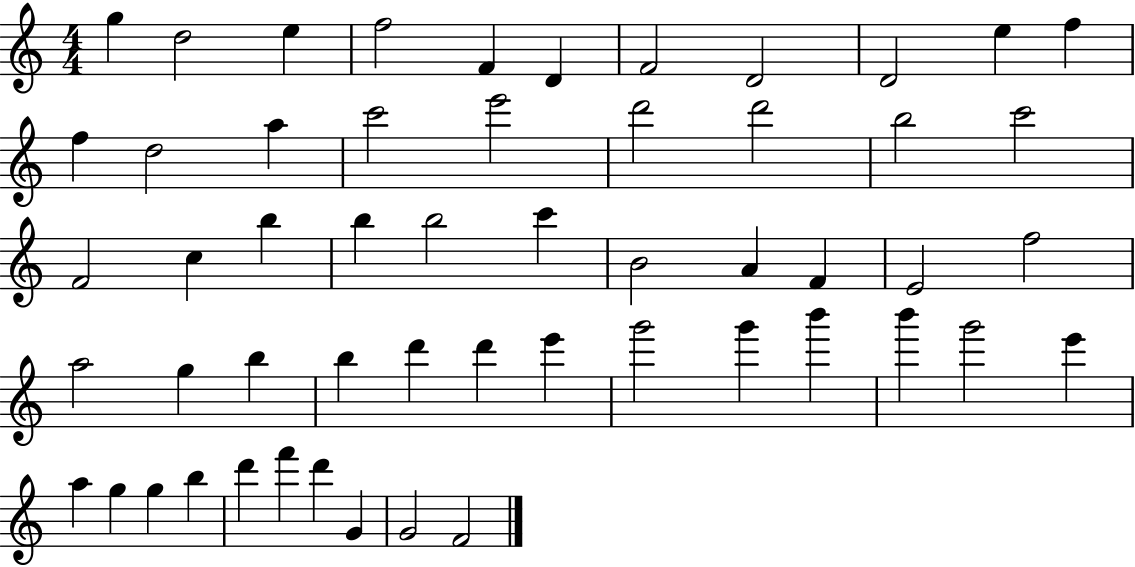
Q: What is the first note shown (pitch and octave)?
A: G5